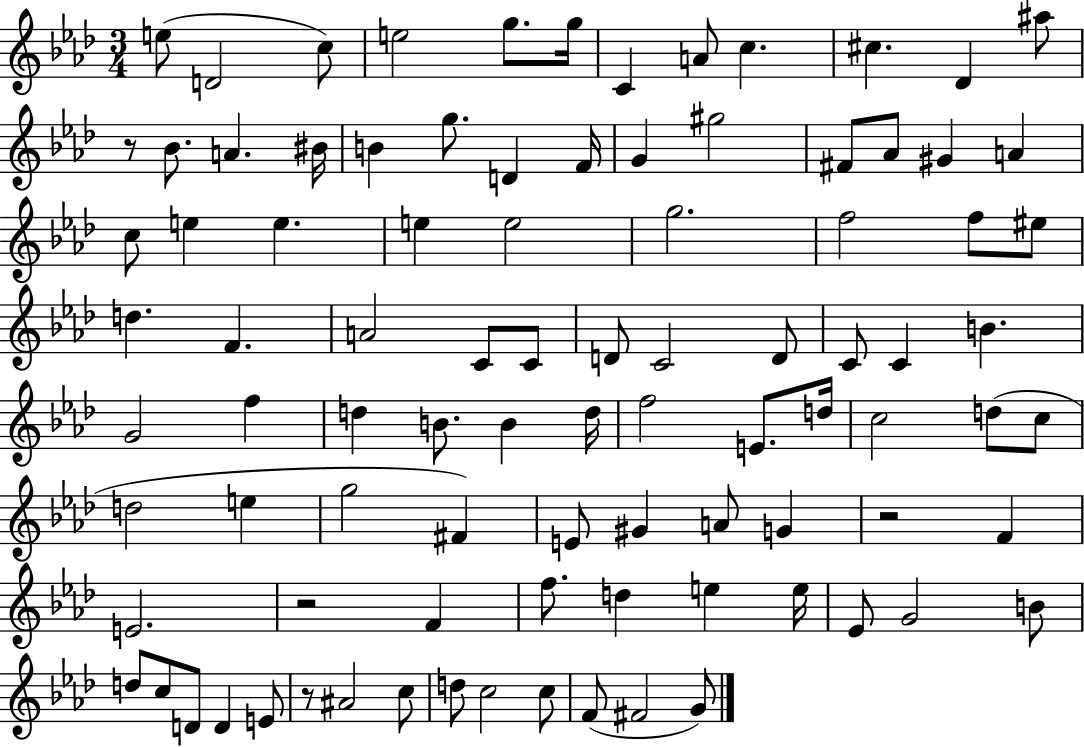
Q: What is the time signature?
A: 3/4